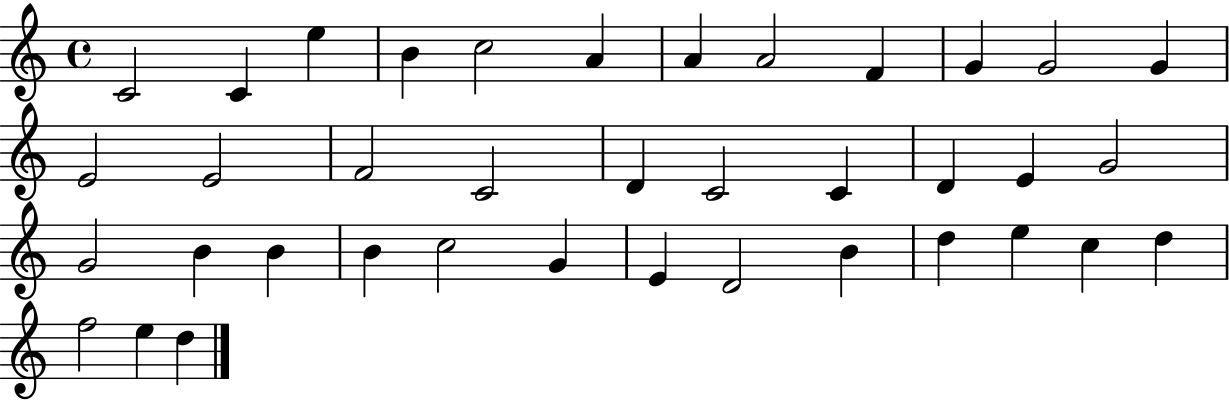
C4/h C4/q E5/q B4/q C5/h A4/q A4/q A4/h F4/q G4/q G4/h G4/q E4/h E4/h F4/h C4/h D4/q C4/h C4/q D4/q E4/q G4/h G4/h B4/q B4/q B4/q C5/h G4/q E4/q D4/h B4/q D5/q E5/q C5/q D5/q F5/h E5/q D5/q